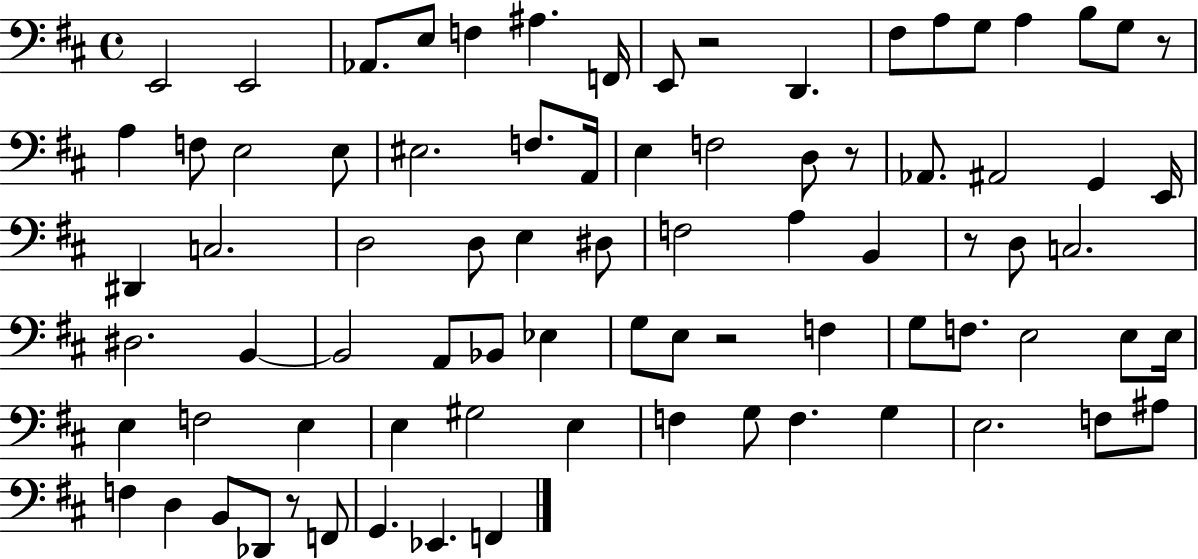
X:1
T:
M:C
L:1/8
K:D clef=bass
E,,4 E,,4 | _A,,3/2 E, =F,2 ^A,3 =F,,/2 | E,, z4 D,,3 | F, A, G, A,2 B, G, z |
A,2 =F, E,4 E, | ^E,6 =F,3/2 A,,/2 | E,2 =F,4 D, z | _A,,3/2 ^A,,4 G,,2 E,,/2 |
^D,,2 =C,6 | D,4 D, E,2 ^D, | =F,4 A,2 B,,2 | z D, =C,6 |
^D,6 B,,2- | B,,4 A,, _B,, _E,2 | G, E, z4 =F,2 | G, =F,3/2 E,4 E, E,/2 |
E,2 =F,4 E,2 | E,2 ^G,4 E,2 | =F,2 G, =F,3 G,2 | E,6 =F, ^A, |
=F,2 D,2 B,, _D,, z =F,, | G,,3 _E,,3 =F,,2 |]